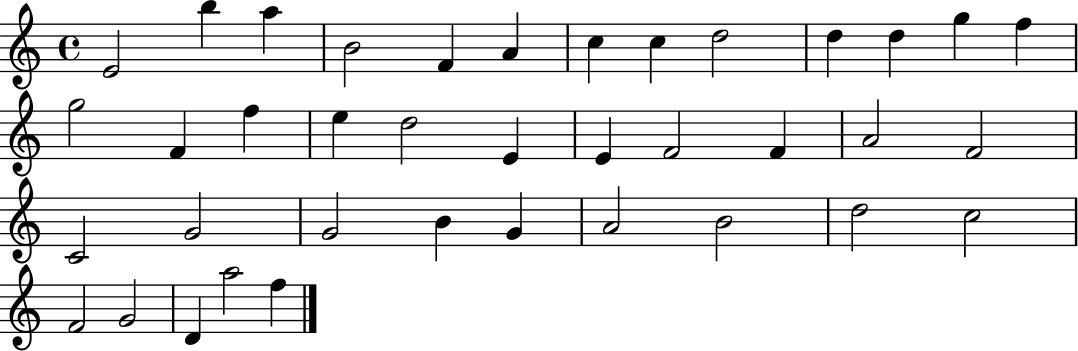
E4/h B5/q A5/q B4/h F4/q A4/q C5/q C5/q D5/h D5/q D5/q G5/q F5/q G5/h F4/q F5/q E5/q D5/h E4/q E4/q F4/h F4/q A4/h F4/h C4/h G4/h G4/h B4/q G4/q A4/h B4/h D5/h C5/h F4/h G4/h D4/q A5/h F5/q